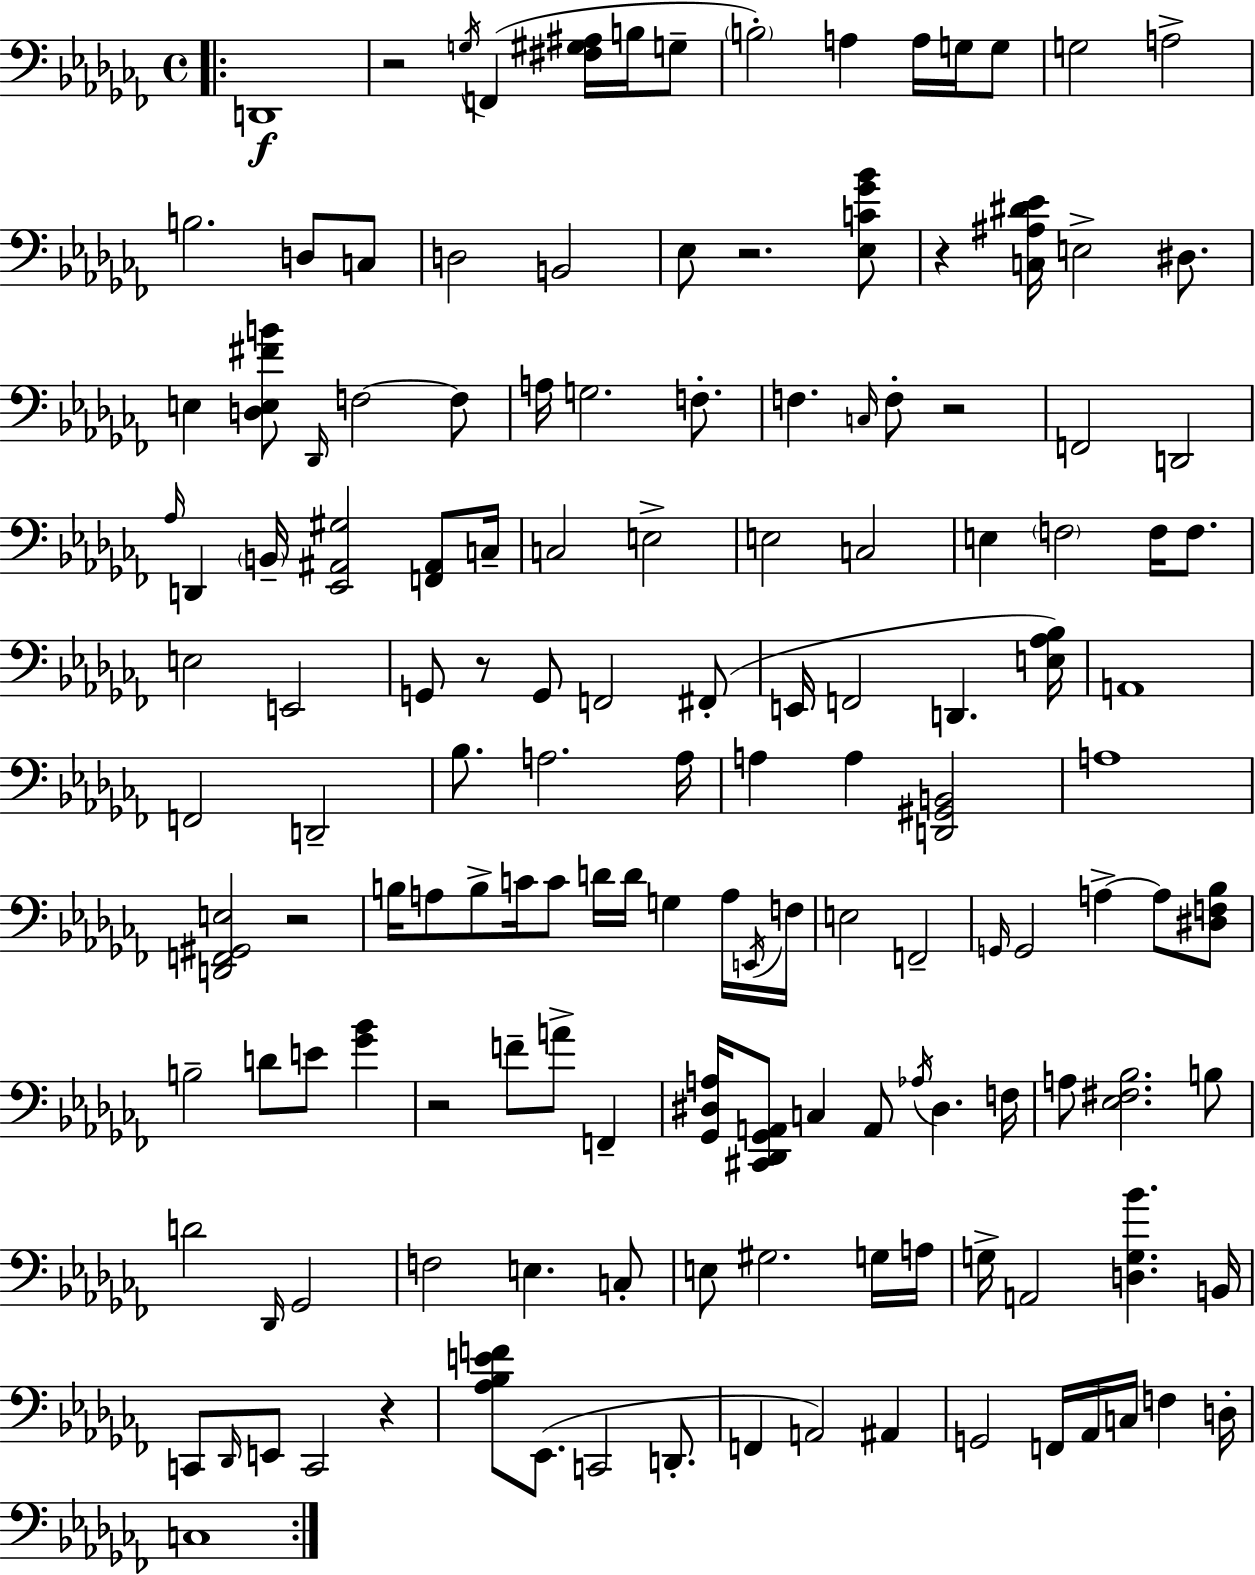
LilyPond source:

{
  \clef bass
  \time 4/4
  \defaultTimeSignature
  \key aes \minor
  \repeat volta 2 { \bar ".|:" d,1\f | r2 \acciaccatura { g16 }( f,4 <fis gis ais>16 b16 g8-- | \parenthesize b2-.) a4 a16 g16 g8 | g2 a2-> | \break b2. d8 c8 | d2 b,2 | ees8 r2. <ees c' ges' bes'>8 | r4 <c ais dis' ees'>16 e2-> dis8. | \break e4 <d e fis' b'>8 \grace { des,16 } f2~ f8 | a16 g2. f8.-. | f4. \grace { c16 } f8-. r2 | f,2 d,2 | \break \grace { aes16 } d,4 \parenthesize b,16-- <ees, ais, gis>2 <f, ais,>8 c16-- | c2 e2-> | e2 c2 | e4 \parenthesize f2 f16 f8. | \break e2 e,2 | g,8 r8 g,8 f,2 fis,8-.( | e,16 f,2 d,4. <e aes bes>16) | a,1 | \break f,2 d,2-- | bes8. a2. a16 | a4 a4 <d, gis, b,>2 | a1 | \break <d, f, gis, e>2 r2 | b16 a8 b8-> c'16 c'8 d'16 d'16 g4 a16 \acciaccatura { e,16 } f16 | e2 f,2-- | \grace { g,16 } g,2 a4->~ a8 <dis f bes>8 | \break b2-- d'8 e'8 <ges' bes'>4 | r2 f'8-- a'8-> f,4-- | <ges, dis a>16 <cis, des, ges, a,>8 c4 a,8 \acciaccatura { aes16 } dis4. f16 | a8 <ees fis bes>2. b8 | \break d'2 \grace { des,16 } ges,2 | f2 e4. c8-. | e8 gis2. g16 a16 | g16-> a,2 <d g bes'>4. b,16 | \break c,8 \grace { des,16 } e,8 c,2 r4 | <aes bes e' f'>8 ees,8.( c,2 d,8.-. | f,4 a,2) ais,4 | g,2 f,16 aes,16 c16 f4 d16-. | \break c1 | }
}